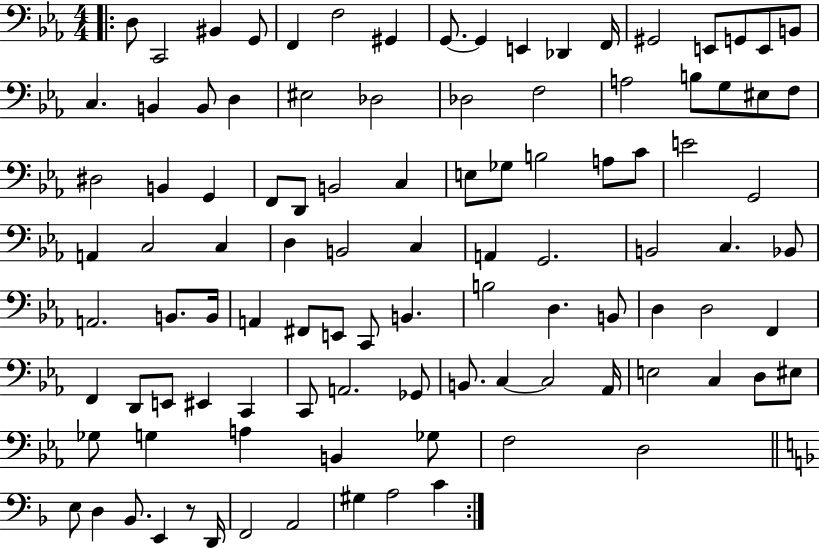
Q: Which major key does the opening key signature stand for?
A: Eb major